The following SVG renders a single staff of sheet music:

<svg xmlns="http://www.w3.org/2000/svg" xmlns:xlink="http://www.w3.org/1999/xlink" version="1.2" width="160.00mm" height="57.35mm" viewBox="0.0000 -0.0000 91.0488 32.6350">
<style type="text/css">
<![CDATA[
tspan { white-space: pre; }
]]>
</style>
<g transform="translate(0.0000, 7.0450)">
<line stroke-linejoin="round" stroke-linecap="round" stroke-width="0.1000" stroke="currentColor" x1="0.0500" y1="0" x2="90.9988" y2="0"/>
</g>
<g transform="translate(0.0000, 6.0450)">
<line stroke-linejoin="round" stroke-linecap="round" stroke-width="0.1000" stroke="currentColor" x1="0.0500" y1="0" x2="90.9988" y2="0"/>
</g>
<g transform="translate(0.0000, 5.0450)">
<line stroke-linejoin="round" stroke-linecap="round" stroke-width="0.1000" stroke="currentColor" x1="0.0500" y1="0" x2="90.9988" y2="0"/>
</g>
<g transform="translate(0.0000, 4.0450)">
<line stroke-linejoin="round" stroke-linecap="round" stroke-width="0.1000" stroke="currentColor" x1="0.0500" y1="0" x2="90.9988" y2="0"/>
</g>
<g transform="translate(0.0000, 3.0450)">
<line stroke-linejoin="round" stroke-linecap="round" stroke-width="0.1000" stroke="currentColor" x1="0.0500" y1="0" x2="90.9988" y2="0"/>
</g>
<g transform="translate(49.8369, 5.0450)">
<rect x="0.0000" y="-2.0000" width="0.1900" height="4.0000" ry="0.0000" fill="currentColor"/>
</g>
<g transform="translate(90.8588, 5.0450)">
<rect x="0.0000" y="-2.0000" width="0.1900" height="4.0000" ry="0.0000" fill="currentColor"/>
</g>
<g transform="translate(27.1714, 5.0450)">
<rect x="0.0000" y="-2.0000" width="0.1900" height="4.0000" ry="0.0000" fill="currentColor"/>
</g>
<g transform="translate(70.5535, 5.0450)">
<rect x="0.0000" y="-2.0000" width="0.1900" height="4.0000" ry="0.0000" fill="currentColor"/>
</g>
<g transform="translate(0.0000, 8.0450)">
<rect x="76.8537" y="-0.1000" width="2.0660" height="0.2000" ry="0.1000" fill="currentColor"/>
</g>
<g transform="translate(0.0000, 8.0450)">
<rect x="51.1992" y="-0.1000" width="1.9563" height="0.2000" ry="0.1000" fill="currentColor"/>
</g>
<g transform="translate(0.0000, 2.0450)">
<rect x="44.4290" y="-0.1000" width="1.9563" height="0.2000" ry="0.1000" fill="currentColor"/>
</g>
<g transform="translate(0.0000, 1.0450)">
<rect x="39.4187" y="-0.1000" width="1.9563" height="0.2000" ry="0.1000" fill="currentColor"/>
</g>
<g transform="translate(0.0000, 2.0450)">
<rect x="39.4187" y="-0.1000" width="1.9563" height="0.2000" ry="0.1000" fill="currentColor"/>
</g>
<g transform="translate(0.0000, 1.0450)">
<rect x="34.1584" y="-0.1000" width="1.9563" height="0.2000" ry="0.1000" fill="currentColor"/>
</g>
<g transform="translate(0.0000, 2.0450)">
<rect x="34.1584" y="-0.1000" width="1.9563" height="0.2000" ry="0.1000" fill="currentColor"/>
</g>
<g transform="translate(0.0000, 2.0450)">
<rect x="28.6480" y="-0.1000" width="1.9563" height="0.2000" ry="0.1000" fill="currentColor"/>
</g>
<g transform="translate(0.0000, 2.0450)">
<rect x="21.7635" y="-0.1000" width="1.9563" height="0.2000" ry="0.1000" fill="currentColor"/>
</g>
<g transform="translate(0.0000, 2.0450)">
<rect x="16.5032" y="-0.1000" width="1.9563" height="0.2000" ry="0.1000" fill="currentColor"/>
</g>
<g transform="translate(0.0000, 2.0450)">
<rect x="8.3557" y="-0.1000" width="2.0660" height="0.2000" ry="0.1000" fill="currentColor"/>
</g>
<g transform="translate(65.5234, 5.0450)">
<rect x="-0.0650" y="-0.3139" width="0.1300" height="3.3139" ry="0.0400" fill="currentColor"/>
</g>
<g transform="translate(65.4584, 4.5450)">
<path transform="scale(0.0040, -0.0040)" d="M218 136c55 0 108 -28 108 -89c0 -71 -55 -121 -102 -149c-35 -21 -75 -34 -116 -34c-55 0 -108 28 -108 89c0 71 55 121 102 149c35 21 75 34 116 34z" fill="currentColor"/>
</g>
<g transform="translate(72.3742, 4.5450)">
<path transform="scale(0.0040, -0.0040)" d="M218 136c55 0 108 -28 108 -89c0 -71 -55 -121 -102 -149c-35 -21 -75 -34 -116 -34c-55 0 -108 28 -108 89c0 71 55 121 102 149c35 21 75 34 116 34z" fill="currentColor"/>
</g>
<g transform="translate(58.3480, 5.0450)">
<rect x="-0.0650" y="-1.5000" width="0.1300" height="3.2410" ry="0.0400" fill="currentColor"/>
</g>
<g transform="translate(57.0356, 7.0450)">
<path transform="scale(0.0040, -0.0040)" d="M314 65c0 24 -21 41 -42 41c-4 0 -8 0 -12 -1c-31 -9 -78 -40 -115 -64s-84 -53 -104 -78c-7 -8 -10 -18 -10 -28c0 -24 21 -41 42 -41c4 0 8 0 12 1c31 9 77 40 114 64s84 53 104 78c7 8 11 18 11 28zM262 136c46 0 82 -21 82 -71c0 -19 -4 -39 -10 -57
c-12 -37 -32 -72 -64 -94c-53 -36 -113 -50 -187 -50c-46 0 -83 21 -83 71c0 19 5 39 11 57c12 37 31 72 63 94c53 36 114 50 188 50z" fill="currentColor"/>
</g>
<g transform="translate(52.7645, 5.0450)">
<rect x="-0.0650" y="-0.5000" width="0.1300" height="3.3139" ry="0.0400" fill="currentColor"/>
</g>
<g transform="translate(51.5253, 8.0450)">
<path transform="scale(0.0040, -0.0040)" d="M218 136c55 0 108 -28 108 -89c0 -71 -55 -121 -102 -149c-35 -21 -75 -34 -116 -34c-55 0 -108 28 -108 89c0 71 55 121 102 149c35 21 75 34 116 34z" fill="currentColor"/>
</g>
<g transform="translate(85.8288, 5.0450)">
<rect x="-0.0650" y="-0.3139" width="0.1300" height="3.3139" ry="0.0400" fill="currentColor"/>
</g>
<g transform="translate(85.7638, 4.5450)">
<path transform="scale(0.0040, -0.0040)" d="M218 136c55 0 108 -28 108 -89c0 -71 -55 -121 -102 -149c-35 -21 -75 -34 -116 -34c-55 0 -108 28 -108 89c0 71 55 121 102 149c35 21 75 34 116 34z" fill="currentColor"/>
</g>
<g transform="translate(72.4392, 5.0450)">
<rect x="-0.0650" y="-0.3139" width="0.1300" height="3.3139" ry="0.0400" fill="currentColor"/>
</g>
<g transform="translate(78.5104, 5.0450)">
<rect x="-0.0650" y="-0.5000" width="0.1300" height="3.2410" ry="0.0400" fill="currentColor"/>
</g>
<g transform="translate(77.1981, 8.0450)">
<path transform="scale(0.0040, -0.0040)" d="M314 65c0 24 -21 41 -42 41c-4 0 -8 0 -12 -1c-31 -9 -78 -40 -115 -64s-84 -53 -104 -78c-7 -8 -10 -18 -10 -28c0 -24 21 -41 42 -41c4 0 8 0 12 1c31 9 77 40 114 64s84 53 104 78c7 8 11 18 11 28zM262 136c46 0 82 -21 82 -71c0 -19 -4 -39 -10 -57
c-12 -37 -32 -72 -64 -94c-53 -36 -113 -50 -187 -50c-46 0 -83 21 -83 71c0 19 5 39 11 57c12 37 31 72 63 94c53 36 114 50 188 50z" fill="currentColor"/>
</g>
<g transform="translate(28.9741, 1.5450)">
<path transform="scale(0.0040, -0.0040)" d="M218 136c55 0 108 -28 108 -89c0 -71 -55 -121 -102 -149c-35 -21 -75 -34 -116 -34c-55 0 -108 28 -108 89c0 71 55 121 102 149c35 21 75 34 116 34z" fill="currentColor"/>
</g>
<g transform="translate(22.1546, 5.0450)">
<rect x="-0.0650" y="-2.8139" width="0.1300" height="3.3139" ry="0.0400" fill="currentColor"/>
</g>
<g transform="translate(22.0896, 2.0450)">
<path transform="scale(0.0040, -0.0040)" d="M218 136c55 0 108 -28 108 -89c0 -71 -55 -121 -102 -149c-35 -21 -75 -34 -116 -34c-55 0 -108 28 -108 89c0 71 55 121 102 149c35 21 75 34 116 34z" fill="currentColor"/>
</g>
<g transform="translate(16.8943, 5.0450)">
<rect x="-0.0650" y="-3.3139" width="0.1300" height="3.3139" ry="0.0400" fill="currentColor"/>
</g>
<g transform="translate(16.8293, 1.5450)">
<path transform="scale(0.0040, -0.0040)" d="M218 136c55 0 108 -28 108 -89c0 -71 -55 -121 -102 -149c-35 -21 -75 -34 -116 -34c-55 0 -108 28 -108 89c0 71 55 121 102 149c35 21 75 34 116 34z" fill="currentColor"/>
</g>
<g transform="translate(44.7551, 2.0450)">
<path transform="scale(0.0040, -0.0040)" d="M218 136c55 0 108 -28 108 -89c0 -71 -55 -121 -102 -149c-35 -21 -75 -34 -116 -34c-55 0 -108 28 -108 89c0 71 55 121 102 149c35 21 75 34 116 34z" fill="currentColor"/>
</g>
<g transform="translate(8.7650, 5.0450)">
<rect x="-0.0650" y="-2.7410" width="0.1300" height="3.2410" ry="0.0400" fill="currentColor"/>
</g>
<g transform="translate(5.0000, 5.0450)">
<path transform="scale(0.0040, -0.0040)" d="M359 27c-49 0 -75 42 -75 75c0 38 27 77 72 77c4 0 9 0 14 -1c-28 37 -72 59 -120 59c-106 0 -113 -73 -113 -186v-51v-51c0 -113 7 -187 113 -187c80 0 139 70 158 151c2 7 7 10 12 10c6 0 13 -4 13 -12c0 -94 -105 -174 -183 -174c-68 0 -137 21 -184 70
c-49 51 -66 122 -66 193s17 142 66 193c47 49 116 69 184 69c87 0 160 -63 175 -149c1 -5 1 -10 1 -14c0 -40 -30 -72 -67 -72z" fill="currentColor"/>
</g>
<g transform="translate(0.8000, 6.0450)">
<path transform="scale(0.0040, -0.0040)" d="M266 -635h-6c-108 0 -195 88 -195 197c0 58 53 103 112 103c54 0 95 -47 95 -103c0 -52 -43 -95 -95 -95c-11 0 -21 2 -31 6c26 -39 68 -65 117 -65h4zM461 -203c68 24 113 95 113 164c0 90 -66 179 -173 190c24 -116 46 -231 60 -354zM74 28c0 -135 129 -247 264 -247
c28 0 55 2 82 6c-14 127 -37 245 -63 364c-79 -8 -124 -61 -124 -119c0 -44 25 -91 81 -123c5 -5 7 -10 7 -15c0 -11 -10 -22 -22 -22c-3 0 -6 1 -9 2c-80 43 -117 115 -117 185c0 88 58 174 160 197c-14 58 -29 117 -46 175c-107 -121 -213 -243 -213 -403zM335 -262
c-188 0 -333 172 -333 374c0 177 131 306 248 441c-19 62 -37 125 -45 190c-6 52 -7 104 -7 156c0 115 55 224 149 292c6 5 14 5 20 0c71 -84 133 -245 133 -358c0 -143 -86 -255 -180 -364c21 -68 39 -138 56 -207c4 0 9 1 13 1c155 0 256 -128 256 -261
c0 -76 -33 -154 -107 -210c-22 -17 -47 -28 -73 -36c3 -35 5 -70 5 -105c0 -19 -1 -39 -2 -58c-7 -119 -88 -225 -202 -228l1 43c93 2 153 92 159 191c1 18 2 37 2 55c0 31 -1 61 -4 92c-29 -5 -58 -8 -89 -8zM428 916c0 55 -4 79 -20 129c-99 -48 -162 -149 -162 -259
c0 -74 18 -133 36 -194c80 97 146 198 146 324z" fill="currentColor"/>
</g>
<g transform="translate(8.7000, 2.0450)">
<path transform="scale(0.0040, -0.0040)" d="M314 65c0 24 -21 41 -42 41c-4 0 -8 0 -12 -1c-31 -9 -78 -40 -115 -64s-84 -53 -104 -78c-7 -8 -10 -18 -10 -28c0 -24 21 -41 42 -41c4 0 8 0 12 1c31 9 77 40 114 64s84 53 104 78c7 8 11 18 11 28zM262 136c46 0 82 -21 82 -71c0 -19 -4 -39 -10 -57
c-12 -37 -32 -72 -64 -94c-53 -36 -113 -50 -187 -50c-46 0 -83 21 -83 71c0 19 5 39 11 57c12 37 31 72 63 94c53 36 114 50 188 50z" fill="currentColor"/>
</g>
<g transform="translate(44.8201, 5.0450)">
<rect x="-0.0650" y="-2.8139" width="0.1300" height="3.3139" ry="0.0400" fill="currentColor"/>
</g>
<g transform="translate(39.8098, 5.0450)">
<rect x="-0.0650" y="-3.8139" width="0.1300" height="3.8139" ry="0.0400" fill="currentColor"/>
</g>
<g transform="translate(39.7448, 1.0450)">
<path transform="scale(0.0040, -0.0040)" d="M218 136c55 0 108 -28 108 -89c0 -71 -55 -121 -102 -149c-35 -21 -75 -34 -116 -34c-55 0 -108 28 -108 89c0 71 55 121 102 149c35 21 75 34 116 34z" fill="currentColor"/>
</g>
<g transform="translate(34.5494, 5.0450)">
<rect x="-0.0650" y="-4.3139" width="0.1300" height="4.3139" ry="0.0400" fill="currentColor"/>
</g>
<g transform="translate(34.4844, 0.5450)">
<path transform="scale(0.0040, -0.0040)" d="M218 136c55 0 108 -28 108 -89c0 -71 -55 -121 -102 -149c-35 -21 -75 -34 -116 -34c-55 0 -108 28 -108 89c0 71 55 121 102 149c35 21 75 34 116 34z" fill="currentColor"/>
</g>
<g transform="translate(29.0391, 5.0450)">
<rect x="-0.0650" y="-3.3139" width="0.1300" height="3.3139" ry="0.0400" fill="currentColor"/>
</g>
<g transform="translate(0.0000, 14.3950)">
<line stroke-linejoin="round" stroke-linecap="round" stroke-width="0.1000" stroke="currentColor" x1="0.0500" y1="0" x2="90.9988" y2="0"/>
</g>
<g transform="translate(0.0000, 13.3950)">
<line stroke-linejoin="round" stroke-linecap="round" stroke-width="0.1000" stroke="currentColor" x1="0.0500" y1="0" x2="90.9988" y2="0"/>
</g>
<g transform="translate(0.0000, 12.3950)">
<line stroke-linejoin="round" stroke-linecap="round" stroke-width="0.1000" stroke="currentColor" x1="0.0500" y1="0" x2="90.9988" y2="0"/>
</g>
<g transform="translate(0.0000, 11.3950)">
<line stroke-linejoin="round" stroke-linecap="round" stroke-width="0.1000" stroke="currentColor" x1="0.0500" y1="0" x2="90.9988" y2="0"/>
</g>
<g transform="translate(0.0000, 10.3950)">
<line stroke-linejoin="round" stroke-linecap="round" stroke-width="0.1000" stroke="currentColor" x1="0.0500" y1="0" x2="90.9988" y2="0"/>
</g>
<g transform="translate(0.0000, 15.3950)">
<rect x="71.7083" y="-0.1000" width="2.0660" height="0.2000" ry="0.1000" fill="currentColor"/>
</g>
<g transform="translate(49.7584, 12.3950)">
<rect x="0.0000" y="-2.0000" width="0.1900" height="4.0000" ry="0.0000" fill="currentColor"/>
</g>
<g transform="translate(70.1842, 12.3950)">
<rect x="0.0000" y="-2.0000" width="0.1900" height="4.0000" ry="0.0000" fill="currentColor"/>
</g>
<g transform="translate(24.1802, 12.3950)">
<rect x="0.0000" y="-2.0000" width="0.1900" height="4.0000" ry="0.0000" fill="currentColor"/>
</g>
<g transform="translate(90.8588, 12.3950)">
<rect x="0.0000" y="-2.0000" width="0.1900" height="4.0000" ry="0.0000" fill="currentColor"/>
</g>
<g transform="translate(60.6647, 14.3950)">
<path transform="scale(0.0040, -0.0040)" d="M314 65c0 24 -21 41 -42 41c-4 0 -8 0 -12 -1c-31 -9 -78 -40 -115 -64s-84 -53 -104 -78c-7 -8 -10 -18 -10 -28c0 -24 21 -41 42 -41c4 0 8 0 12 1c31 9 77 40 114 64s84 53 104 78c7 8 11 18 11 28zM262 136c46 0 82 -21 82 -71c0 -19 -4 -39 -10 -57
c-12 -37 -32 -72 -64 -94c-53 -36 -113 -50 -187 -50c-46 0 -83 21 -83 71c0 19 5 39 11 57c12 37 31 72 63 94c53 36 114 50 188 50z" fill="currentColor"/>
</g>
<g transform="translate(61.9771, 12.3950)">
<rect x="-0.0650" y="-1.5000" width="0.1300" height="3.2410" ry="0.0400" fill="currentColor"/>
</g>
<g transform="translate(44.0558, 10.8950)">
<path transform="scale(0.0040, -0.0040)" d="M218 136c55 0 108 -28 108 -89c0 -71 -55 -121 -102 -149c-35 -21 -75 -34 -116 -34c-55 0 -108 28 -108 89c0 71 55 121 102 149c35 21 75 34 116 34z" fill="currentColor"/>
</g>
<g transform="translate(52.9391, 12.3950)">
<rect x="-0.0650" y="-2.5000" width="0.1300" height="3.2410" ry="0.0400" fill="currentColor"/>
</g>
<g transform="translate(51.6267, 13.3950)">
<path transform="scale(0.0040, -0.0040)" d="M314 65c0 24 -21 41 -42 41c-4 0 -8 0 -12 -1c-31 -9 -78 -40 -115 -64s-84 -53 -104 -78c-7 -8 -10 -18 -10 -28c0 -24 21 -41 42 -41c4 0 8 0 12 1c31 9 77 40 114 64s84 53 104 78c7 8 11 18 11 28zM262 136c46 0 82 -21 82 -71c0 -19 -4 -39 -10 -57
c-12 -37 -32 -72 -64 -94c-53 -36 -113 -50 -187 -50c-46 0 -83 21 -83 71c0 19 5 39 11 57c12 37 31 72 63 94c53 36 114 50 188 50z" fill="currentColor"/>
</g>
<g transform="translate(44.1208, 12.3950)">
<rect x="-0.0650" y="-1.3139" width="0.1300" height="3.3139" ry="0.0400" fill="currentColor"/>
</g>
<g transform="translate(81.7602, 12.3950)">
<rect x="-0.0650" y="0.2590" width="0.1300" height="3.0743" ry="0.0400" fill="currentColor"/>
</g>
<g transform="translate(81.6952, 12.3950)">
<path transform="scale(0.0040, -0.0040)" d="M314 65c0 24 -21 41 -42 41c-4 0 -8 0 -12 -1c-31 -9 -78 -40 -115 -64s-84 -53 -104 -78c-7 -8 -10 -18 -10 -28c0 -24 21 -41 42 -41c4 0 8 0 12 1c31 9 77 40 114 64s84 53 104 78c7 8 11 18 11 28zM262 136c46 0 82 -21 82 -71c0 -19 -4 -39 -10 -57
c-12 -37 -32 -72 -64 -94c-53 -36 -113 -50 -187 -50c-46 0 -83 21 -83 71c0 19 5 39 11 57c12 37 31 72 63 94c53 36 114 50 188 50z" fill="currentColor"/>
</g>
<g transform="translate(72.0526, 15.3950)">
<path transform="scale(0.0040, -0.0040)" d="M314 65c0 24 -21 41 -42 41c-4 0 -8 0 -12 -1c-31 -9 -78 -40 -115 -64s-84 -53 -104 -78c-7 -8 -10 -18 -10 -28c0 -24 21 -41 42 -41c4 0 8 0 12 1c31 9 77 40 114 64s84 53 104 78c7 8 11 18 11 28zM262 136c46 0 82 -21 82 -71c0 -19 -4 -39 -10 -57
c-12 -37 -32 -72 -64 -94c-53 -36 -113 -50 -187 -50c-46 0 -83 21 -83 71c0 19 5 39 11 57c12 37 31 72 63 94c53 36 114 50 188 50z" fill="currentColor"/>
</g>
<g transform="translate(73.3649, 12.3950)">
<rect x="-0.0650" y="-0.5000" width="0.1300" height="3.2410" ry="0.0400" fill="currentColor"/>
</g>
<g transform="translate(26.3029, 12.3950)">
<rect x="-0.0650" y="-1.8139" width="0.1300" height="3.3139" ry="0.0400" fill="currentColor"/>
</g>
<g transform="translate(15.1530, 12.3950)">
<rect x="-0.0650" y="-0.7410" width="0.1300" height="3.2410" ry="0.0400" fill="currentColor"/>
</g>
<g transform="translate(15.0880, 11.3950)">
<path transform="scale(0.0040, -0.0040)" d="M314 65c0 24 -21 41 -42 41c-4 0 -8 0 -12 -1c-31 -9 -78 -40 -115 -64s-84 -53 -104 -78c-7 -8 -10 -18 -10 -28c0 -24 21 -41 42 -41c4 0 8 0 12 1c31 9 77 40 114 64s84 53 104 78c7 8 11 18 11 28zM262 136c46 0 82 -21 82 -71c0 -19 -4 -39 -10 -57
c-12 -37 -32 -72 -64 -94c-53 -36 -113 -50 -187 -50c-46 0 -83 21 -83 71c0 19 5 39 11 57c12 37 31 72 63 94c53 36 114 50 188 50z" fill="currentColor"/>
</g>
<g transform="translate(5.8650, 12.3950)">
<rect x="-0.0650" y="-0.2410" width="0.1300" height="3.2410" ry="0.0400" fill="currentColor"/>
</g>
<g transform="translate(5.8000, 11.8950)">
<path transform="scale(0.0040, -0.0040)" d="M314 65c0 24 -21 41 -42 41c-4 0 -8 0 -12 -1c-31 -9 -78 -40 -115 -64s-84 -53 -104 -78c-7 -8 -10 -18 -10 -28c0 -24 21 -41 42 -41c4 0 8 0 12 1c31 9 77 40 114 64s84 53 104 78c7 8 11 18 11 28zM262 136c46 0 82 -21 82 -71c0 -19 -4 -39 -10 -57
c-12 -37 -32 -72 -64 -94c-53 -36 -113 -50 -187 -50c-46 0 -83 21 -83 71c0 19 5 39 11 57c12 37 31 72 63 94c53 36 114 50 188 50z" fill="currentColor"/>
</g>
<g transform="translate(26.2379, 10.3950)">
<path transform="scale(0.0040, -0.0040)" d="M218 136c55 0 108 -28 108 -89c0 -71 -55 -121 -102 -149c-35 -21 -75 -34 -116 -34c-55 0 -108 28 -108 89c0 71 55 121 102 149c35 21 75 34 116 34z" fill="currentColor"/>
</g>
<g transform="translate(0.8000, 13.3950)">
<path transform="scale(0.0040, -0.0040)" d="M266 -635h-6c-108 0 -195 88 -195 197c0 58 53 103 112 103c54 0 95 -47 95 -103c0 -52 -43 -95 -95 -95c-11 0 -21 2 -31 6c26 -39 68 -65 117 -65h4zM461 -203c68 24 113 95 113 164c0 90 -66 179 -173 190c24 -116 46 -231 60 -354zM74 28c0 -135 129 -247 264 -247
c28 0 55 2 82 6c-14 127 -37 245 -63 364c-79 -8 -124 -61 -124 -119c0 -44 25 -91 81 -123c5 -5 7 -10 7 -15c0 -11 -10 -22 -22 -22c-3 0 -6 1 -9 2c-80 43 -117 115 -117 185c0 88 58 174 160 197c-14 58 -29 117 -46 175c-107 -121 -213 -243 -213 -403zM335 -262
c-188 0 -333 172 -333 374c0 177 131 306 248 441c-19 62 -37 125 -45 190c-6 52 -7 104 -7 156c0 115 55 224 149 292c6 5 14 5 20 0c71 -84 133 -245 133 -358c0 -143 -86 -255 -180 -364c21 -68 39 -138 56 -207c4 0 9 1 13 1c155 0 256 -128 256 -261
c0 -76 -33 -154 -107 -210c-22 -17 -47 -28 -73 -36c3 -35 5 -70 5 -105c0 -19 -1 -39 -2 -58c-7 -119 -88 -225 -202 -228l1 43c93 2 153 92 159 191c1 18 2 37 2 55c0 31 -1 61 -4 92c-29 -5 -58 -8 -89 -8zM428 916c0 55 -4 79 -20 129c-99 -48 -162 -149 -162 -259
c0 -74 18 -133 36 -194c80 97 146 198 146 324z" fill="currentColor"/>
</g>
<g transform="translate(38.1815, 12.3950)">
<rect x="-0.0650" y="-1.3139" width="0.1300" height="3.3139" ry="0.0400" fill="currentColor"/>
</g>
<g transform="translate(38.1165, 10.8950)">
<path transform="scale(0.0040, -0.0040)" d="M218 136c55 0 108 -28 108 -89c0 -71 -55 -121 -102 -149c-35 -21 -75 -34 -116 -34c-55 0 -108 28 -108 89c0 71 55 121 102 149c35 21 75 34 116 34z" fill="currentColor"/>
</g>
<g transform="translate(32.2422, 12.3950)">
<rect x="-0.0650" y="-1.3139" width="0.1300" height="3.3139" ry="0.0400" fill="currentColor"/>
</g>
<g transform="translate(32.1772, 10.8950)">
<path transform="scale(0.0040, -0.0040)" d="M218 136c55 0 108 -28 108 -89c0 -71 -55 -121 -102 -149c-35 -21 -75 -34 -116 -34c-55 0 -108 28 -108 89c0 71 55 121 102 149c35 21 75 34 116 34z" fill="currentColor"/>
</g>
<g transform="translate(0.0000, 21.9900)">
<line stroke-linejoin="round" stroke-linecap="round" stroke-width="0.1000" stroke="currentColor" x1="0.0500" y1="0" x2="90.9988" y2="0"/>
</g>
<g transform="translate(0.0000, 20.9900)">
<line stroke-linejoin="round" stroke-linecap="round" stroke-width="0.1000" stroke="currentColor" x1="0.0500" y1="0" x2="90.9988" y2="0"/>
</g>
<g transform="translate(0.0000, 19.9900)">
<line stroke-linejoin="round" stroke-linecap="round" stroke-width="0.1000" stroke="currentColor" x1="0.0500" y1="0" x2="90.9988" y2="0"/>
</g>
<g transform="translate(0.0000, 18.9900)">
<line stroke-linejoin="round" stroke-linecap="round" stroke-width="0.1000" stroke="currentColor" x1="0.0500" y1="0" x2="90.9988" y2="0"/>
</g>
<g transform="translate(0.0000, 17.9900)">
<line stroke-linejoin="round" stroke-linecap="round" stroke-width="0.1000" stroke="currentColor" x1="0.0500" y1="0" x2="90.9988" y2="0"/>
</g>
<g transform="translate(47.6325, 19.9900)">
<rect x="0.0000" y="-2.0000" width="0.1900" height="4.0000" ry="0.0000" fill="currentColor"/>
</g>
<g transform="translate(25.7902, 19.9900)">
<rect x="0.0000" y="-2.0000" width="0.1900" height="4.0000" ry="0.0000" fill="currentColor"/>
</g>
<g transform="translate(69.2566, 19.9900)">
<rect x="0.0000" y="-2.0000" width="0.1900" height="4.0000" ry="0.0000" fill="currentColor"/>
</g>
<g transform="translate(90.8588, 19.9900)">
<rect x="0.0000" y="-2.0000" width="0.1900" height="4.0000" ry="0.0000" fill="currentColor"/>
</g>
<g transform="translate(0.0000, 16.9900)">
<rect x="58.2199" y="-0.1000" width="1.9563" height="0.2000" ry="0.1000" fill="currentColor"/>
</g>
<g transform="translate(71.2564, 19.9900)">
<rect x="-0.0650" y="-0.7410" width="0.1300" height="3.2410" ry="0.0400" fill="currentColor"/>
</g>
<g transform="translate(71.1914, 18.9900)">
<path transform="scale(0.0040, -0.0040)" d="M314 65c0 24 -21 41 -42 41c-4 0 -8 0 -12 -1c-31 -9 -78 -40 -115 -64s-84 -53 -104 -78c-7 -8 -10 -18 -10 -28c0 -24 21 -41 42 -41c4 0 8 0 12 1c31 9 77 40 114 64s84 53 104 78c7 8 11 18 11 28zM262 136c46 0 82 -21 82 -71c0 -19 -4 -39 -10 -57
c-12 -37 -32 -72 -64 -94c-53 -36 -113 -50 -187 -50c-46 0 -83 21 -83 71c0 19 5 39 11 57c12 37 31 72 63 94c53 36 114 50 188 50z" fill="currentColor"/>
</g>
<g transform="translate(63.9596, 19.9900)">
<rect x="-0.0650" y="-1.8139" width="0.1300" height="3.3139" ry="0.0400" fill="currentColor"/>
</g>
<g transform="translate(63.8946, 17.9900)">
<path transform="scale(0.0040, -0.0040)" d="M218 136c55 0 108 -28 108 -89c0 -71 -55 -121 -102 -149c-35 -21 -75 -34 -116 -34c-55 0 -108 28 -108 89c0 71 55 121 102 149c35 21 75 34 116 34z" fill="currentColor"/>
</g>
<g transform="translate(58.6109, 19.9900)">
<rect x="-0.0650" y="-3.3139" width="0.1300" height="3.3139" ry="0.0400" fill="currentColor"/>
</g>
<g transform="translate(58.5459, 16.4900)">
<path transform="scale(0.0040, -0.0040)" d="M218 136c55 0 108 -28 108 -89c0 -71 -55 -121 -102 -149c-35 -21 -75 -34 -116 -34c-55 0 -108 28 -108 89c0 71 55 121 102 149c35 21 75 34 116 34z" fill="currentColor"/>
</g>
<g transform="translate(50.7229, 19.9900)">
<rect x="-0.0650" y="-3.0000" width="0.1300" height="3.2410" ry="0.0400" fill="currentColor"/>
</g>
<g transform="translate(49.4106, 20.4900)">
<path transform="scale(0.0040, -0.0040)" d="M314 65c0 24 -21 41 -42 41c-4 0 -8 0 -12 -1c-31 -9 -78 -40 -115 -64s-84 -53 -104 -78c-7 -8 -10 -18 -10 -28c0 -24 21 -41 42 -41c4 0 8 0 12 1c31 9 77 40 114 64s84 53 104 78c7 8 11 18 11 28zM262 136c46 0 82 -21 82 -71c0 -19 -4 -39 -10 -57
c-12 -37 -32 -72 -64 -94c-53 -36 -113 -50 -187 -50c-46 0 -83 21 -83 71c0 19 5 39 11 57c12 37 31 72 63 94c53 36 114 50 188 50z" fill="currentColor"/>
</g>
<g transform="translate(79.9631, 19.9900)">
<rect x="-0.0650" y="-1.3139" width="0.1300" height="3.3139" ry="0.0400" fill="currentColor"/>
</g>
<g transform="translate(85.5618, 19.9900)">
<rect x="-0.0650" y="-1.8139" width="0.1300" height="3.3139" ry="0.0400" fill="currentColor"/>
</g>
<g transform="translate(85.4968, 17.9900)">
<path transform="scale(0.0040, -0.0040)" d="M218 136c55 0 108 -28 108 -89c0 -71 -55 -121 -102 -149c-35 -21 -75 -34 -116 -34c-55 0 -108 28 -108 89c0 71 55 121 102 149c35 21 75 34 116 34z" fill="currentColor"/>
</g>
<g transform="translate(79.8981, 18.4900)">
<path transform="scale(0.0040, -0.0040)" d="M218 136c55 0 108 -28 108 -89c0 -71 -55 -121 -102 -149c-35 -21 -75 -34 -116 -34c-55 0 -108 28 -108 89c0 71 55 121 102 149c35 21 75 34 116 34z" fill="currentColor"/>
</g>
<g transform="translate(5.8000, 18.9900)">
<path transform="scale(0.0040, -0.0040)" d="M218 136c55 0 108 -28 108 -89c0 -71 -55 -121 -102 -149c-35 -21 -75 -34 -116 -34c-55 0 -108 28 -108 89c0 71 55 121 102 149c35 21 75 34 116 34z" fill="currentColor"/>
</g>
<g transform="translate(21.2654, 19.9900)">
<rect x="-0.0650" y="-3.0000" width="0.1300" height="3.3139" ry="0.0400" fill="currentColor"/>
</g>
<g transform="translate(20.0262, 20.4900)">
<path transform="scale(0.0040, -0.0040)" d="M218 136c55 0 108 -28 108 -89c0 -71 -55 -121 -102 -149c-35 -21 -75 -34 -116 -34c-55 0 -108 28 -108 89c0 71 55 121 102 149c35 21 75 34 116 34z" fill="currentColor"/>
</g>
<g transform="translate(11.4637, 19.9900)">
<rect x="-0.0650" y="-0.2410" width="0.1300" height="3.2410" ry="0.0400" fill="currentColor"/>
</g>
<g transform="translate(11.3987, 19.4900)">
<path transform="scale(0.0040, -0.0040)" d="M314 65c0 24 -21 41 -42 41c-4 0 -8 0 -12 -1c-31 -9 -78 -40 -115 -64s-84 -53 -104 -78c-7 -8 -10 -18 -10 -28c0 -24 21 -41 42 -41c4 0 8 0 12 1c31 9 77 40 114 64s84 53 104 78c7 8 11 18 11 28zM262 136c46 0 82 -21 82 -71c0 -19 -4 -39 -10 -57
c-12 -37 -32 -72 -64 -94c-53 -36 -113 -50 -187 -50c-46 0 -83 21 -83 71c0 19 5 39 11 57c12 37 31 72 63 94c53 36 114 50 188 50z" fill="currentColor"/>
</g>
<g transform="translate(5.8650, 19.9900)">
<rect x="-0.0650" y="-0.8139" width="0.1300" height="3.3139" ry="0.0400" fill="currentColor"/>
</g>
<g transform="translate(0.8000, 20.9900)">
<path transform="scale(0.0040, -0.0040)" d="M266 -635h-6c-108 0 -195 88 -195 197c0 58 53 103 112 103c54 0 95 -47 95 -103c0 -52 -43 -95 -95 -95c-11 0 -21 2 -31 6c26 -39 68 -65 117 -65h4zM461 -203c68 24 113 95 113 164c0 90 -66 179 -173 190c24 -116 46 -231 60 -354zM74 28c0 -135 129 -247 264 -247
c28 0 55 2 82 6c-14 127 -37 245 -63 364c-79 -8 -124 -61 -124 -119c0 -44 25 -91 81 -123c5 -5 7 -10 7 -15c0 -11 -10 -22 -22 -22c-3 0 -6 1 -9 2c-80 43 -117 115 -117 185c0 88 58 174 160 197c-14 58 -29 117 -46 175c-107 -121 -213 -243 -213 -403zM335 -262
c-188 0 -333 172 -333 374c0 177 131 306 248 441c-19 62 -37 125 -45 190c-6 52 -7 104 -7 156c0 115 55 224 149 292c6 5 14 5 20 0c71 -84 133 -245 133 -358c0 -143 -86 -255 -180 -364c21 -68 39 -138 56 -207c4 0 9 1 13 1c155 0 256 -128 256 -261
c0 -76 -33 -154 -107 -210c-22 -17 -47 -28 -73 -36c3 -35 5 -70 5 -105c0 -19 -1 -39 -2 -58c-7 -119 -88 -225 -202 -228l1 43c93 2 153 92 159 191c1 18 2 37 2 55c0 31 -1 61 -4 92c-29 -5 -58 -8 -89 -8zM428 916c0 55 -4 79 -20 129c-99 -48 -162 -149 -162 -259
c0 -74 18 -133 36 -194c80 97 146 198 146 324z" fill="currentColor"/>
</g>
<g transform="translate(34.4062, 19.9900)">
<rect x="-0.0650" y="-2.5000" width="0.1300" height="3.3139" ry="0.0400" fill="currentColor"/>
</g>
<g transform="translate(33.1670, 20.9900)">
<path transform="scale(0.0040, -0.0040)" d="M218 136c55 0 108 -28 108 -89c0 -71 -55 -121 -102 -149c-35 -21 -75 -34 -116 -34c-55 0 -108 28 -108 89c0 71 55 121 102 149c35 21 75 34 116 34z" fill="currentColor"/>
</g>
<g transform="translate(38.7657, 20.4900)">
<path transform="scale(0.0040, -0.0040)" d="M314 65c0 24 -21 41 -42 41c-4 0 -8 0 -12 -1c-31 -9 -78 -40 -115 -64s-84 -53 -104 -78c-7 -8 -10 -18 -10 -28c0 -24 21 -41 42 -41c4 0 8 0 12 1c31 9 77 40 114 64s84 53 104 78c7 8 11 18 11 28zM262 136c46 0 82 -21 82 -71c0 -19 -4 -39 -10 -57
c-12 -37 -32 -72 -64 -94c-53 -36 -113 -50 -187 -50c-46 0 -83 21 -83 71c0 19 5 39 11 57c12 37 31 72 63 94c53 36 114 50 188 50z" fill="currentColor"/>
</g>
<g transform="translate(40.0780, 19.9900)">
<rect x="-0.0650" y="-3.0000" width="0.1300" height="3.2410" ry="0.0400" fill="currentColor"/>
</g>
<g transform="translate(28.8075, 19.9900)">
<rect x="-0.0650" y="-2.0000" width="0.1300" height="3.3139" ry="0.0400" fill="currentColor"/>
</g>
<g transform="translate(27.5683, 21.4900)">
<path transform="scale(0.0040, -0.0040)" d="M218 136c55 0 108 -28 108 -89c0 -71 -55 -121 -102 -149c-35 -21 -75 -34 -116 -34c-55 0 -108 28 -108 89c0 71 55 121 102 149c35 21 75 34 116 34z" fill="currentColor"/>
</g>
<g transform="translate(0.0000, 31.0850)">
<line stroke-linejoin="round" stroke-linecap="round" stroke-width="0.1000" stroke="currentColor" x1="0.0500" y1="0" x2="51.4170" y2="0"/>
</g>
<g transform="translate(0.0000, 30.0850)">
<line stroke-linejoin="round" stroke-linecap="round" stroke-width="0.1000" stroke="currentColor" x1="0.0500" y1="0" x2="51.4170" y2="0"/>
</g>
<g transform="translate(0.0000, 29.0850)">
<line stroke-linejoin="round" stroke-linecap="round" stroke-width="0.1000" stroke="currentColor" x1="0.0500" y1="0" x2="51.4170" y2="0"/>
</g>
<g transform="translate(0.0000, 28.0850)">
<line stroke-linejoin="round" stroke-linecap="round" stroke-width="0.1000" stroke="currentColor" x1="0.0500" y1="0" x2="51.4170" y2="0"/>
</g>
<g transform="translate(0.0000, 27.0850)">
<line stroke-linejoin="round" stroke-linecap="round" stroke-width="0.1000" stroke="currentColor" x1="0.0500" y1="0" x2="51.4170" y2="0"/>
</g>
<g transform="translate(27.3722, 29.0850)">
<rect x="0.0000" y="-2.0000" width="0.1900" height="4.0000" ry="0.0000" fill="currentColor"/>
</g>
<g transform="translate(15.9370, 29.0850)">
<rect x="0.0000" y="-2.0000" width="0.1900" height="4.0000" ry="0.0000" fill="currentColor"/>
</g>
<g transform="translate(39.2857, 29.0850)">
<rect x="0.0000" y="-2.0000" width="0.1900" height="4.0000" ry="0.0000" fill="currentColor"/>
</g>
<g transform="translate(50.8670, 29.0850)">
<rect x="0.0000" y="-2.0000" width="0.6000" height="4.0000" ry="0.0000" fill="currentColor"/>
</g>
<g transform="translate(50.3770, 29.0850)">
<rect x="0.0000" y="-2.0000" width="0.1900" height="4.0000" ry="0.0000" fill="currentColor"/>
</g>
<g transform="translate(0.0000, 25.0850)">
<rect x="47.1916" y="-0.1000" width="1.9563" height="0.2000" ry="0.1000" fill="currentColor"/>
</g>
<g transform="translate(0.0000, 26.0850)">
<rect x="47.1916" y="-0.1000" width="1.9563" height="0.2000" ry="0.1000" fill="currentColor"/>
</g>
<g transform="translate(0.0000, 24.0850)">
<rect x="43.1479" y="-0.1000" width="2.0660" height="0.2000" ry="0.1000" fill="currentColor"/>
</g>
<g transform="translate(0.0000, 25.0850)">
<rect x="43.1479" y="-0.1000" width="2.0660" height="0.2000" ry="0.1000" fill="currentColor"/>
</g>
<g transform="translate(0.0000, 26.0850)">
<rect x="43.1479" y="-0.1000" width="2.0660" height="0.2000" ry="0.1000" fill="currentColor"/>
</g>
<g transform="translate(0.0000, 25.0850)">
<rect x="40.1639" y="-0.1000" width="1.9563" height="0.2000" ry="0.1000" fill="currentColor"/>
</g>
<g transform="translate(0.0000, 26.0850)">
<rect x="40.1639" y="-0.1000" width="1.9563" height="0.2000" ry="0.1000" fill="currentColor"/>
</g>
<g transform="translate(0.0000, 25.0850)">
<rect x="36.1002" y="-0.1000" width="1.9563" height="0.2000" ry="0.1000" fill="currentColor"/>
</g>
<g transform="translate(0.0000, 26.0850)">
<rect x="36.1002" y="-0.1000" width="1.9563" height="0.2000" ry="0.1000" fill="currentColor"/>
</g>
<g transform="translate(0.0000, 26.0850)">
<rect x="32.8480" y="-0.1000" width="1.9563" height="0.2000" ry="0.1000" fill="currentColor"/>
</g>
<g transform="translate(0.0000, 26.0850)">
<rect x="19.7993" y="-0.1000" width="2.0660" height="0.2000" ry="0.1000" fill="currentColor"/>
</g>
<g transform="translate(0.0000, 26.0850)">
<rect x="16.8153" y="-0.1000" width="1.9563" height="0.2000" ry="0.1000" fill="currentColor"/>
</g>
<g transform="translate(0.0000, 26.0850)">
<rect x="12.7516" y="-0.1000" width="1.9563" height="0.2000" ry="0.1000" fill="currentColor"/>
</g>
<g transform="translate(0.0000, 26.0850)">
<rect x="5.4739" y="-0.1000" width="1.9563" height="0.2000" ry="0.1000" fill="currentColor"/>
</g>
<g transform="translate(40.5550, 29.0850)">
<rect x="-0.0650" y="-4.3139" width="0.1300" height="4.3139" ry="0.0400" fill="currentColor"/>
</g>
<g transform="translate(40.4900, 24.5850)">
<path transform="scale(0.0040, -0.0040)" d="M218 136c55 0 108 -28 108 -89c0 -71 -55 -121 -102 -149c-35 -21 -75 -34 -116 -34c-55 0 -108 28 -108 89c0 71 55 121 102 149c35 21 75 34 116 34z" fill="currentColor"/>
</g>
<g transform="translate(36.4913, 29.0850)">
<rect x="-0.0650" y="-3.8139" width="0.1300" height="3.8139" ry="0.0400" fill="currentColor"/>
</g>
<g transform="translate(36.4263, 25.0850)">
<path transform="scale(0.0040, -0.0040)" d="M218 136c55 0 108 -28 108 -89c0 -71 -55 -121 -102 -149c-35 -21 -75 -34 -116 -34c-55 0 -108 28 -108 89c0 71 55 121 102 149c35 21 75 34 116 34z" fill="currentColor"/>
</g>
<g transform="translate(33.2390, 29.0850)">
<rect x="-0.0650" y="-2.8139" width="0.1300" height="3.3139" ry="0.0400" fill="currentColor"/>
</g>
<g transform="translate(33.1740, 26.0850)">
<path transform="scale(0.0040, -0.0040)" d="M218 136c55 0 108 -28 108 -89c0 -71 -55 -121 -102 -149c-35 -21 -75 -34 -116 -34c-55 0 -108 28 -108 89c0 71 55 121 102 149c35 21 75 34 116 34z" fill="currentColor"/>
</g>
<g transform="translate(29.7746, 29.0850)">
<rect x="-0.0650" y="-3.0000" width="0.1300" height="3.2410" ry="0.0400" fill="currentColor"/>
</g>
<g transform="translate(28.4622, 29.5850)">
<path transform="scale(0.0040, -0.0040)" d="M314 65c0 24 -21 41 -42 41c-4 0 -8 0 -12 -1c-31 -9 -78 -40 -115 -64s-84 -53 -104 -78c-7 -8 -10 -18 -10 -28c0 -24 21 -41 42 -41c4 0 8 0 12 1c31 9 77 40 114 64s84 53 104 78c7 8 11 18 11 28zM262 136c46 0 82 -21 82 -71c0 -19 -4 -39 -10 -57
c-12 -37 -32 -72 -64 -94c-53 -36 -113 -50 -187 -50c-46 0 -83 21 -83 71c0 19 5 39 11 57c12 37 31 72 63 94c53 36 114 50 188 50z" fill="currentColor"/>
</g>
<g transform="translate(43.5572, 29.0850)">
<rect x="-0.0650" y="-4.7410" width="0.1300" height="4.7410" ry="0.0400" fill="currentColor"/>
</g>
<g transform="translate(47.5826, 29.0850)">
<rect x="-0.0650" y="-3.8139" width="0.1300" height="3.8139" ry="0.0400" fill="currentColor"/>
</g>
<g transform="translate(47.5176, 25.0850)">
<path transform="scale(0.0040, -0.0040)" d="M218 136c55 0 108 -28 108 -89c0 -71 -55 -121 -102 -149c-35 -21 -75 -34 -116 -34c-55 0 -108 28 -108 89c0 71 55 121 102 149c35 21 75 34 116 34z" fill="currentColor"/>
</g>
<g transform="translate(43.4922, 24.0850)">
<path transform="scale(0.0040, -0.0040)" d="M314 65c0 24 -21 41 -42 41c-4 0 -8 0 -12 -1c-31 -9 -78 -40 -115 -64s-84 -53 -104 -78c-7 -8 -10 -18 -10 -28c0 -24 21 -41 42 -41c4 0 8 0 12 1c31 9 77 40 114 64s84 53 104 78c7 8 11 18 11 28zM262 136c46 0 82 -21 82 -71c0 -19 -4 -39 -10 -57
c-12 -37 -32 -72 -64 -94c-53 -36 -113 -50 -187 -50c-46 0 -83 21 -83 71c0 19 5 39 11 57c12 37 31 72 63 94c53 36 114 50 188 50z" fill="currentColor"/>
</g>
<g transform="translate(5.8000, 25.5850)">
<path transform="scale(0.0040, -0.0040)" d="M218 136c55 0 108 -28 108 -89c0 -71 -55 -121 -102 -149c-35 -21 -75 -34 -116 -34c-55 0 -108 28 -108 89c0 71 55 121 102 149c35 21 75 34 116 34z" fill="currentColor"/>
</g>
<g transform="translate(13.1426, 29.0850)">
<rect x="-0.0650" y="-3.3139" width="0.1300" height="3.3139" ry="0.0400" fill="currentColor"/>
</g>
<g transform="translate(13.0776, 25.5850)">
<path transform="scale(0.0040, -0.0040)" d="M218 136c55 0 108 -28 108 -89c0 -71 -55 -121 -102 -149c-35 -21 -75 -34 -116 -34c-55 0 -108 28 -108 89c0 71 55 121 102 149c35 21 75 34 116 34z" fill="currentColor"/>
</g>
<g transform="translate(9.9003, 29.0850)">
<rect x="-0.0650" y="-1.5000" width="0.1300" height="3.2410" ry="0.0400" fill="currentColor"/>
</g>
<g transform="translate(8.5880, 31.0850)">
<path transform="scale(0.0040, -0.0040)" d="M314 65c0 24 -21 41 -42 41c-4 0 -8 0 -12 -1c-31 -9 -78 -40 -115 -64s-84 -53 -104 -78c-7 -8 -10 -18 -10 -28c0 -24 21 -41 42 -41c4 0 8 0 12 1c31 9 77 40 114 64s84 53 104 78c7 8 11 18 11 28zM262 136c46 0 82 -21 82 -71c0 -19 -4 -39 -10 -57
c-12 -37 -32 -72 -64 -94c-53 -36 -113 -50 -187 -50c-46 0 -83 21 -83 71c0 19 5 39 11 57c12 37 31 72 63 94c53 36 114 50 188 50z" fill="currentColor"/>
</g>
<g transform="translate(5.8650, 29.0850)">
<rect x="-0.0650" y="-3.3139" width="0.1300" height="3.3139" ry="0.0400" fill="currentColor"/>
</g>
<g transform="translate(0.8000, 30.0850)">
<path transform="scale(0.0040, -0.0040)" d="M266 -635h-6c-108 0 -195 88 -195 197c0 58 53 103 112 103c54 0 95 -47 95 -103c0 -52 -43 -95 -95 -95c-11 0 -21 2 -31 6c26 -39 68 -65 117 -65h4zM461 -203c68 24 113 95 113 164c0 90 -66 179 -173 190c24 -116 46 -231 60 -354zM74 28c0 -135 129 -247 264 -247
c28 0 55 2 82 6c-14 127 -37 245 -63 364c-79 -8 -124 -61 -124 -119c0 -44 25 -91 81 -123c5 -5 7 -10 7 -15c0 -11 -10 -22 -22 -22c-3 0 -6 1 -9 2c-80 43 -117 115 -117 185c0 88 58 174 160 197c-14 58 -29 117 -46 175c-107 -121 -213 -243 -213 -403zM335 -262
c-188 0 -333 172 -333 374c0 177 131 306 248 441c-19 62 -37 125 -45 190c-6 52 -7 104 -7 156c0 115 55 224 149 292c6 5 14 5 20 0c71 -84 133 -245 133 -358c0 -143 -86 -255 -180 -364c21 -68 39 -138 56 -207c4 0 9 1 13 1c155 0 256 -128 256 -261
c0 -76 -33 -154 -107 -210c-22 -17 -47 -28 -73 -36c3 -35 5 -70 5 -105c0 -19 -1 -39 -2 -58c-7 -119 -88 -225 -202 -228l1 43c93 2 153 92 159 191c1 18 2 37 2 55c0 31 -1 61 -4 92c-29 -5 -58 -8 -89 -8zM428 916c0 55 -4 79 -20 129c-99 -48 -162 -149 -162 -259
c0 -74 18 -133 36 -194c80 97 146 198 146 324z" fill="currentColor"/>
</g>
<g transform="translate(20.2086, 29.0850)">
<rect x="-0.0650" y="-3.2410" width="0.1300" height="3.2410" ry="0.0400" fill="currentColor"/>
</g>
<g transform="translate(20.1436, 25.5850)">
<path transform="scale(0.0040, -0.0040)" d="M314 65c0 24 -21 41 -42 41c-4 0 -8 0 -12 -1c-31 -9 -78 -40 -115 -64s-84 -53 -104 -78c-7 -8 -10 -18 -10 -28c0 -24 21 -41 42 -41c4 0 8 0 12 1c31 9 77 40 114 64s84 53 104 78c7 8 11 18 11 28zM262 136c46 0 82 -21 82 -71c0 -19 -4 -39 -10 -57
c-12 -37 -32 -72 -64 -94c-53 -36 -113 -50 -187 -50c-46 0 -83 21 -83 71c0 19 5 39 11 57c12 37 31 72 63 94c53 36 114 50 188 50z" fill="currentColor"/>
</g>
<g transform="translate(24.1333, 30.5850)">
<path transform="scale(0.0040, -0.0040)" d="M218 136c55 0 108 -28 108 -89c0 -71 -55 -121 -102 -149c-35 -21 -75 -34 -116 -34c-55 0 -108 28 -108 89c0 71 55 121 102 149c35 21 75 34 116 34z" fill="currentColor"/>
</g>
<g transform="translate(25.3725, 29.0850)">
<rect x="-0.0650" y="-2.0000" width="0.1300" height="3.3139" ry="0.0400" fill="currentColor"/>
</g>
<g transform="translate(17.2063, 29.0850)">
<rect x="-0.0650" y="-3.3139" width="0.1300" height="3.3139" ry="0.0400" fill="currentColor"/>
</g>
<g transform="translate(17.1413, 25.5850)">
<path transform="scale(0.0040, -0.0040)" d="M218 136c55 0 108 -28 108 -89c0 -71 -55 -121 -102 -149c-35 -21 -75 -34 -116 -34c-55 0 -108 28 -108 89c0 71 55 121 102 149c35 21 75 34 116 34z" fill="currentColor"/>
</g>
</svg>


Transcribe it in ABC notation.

X:1
T:
M:C
L:1/8
K:C
a4 b2 a2 | b2 d'2 c'2 a2 | C2 E4 c2 | c2 C4 c2 |
c4 d4 | f2 e2 e2 e2 | G4 E4 | C4 B4 |
d2 c4 A2 | F2 G2 A4 | A4 b2 f2 | d4 e2 f2 |
b2 E4 b2 | b2 b4 F2 | A4 a2 c'2 | d'2 e'4 c'2 |]